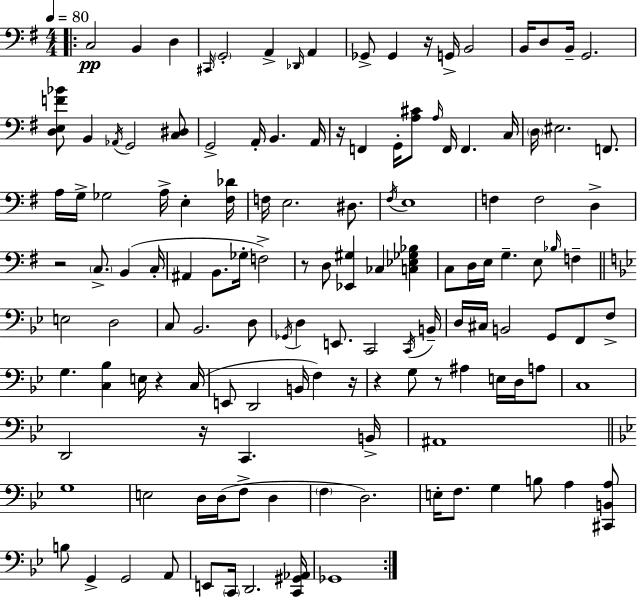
X:1
T:
M:4/4
L:1/8
Q:1/4=80
K:G clef=bass
|: !pp!C,4 B,,2 D,2 | {^C,,/2} .G,,4 !accent!A,,2 {_D,,/2} A,,2 | !accent!_G,, _G,,2 z/2 !accent!=G,,/2 B,,4 | B,,/2 D, !tenuto!B,,/2 G,,6 |
[D,E,=F_B] =B,,2 {/_A,,/2} G,,4 [C,^D,] | !accent!G,,4 .A,,/2 B,,3 A,,/2 | z/2 =F,,2 .G,,/2 [A,^C] {A,/2} =F,,/2 =F,,3 =C,/2 | D,/2 ^E,6 =F,,3/2 |
A,/2 !accent!G,/2 _G,4 !accent!A,/2 .E,2 [F,_D]/2 | =F,/2 E,6 ^D,3/2 | {/F,/2} E,8 | =F,2 =F,4 !accent!D,2 |
z4 !accent!C,3/2 (B,,2 .C,/2 | ^A,,2 B,,3/2 ._G,/2 !accent!=F,4) | z D, [_E,,^G,]2 _C,2 [=C,_E,_G,_B,]2 | C, D,/2 E,/2 !tenuto!G,3 E, {_B,/2} !tenuto!=F,2 ||
K:Bb clef=bass
=E,4 D,4 | C, B,,6 D, | {/_G,,/2} D,2 =E,,3/2 C,,4 {/C,,/2} !tenuto!=B,,/2 | D,/2 ^C,/2 =B,,4 G,, F,, !accent!F, |
G,3 [C,B,]2 =E,/2 z2 (C,/2 | =E,, D,,4 =B,,/2 F,2) z/2 | z2 G, z ^A,2 =E,/2 D,/2 =A, | C,8 |
D,,4 z/2 C,,3 !accent!=B,,/2 | ^A,,8 ||
K:Bb clef=bass
G,8 | =E,4 D,/2 (D,/2 !accent!F, D,2 | F,2 D,6) | .=E,/2 F,3/2 G,2 =B, A,2 [^C,,=B,,A,] |
=B, !accent!G,,2 G,,4 A,, | =E,, C,,/2 D,,6 [C,,^G,,_A,,]/2 | _G,,8 :|